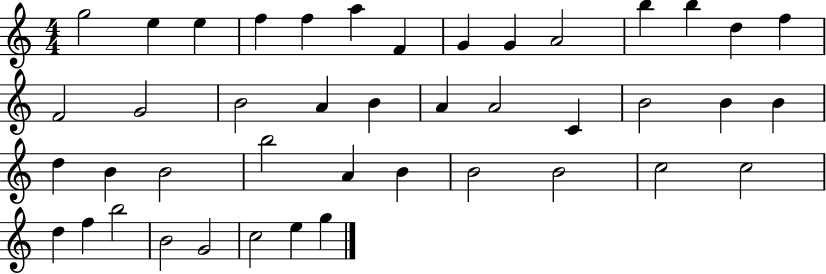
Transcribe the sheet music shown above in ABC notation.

X:1
T:
M:4/4
L:1/8
K:C
g4 e2 e2 | f2 f2 a2 F2 | G2 G2 A4 | b2 b2 d2 f2 |
F4 G4 | B4 A2 B2 | A2 A4 C2 | B4 B2 B2 |
d2 B2 B4 | b4 A2 B2 | B4 B4 | c4 c4 |
d2 f2 b4 | B4 G4 | c4 e2 g2 |]